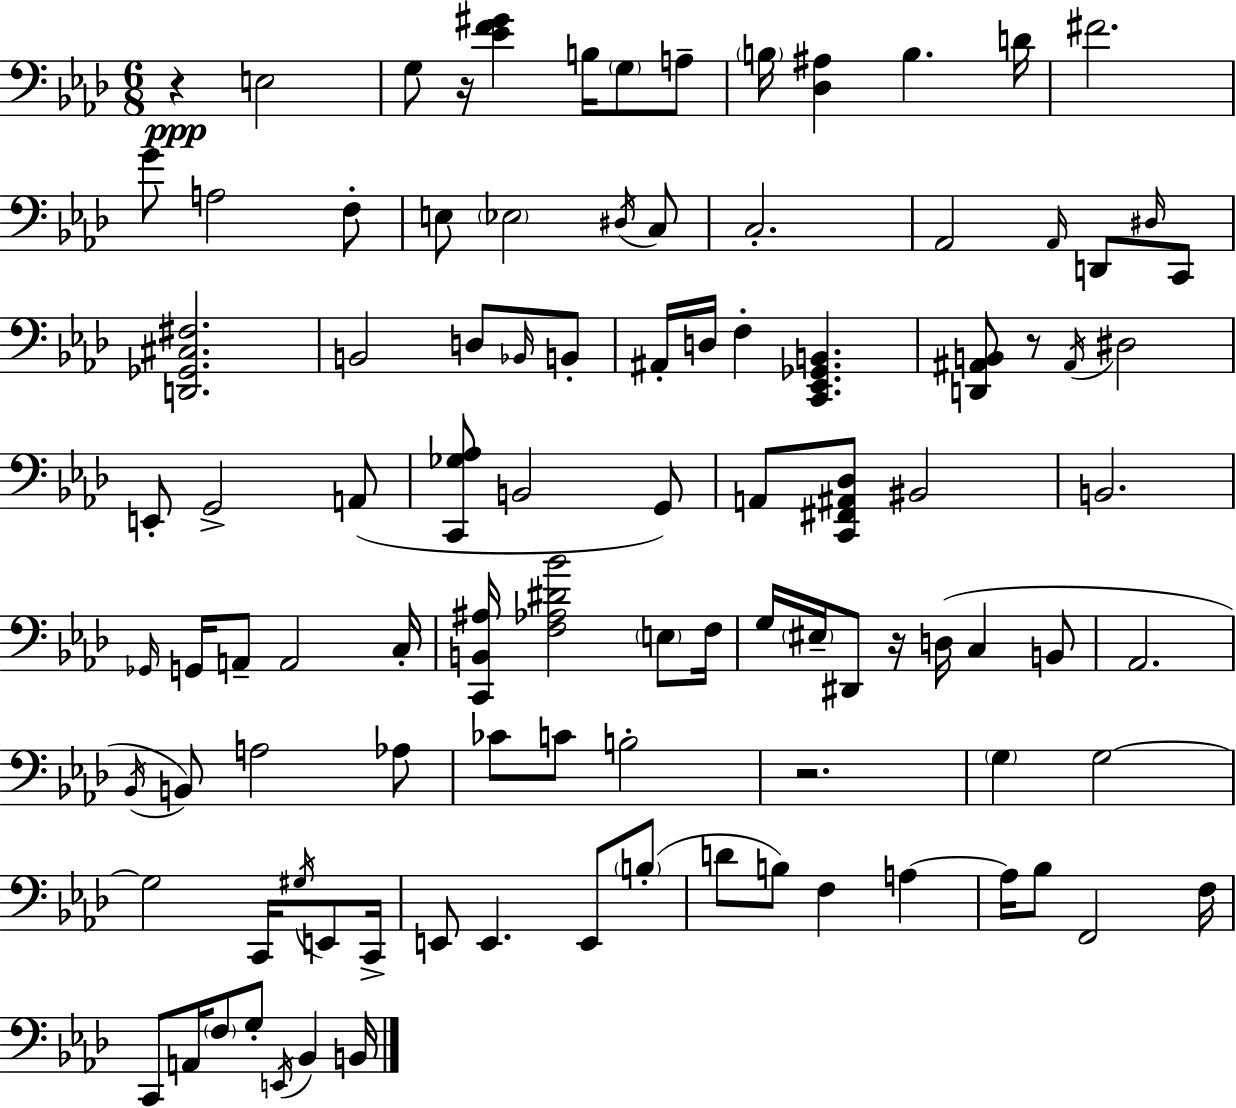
{
  \clef bass
  \numericTimeSignature
  \time 6/8
  \key f \minor
  r4\ppp e2 | g8 r16 <ees' f' gis'>4 b16 \parenthesize g8 a8-- | \parenthesize b16 <des ais>4 b4. d'16 | fis'2. | \break g'8 a2 f8-. | e8 \parenthesize ees2 \acciaccatura { dis16 } c8 | c2.-. | aes,2 \grace { aes,16 } d,8 \grace { dis16 } c,8 | \break <d, ges, cis fis>2. | b,2 d8 \grace { bes,16 } b,8-. | ais,16-. d16 f4-. <c, ees, ges, b,>4. | <d, ais, b,>8 r8 \acciaccatura { ais,16 } dis2 | \break e,8-. g,2-> a,8( | <c, ges aes>8 b,2 g,8) | a,8 <c, fis, ais, des>8 bis,2 | b,2. | \break \grace { ges,16 } g,16 a,8-- a,2 c16-. | <c, b, ais>16 <f aes dis' bes'>2 \parenthesize e8 f16 | g16 \parenthesize eis16-- dis,8 r16 d16( c4 b,8 | aes,2. | \break \acciaccatura { bes,16 }) b,8 a2 aes8 | ces'8 c'8 b2-. | r2. | \parenthesize g4 g2~ | \break g2 c,16 \acciaccatura { gis16 } e,8 c,16-> | e,8 e,4. e,8 \parenthesize b8-.( | d'8 b8) f4 a4~ | a16 bes8 f,2 f16 | \break c,8 a,16 \parenthesize f8 g8-. \acciaccatura { e,16 } bes,4 b,16 | \bar "|."
}